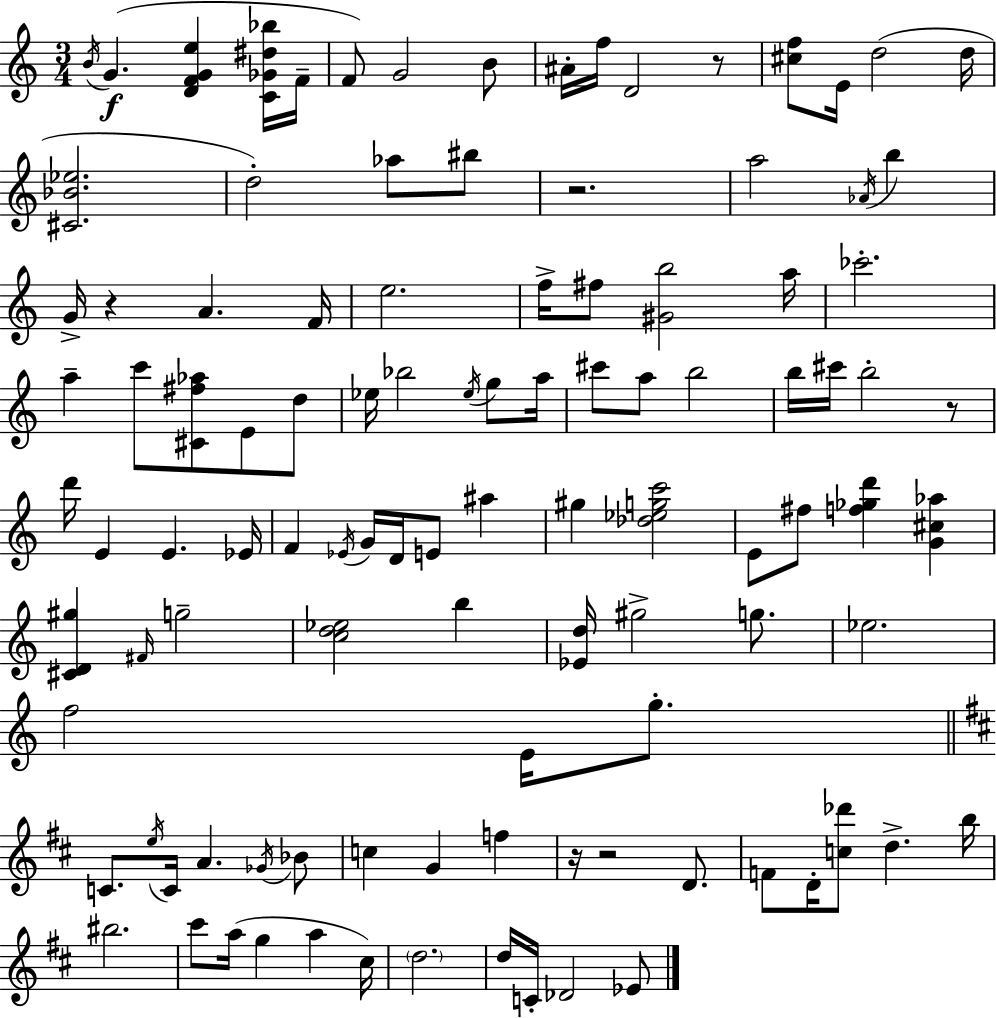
{
  \clef treble
  \numericTimeSignature
  \time 3/4
  \key c \major
  \acciaccatura { b'16 }\f g'4.( <d' f' g' e''>4 <c' ges' dis'' bes''>16 f'16-- | f'8) g'2 b'8 | ais'16-. f''16 d'2 r8 | <cis'' f''>8 e'16 d''2( d''16 | \break <cis' bes' ees''>2. | d''2-.) aes''8 bis''8 | r2. | a''2 \acciaccatura { aes'16 } b''4 | \break g'16-> r4 a'4. f'16 | e''2. | f''16-> fis''8 <gis' b''>2 a''16 | ces'''2.-. | \break a''4-- c'''8 <cis' fis'' aes''>8 e'8 d''8 | ees''16 bes''2 \acciaccatura { ees''16 } g''8 a''16 | cis'''8 a''8 b''2 | b''16 cis'''16 b''2-. r8 | \break d'''16 e'4 e'4. ees'16 | f'4 \acciaccatura { ees'16 } g'16 d'16 e'8 ais''4 | gis''4 <des'' ees'' g'' c'''>2 | e'8 fis''8 <f'' ges'' d'''>4 <g' cis'' aes''>4 | \break <cis' d' gis''>4 \grace { fis'16 } g''2-- | <c'' d'' ees''>2 b''4 | <ees' d''>16 gis''2-> g''8. | ees''2. | \break f''2 e'16 g''8.-. | \bar "||" \break \key b \minor c'8. \acciaccatura { e''16 } c'16 a'4. \acciaccatura { ges'16 } bes'8 | c''4 g'4 f''4 | r16 r2 d'8. | f'8 d'16-. <c'' des'''>8 d''4.-> b''16 | \break bis''2. | cis'''8 a''16( g''4 a''4 cis''16) | \parenthesize d''2. | d''16 c'16-. des'2 ees'8 | \break \bar "|."
}